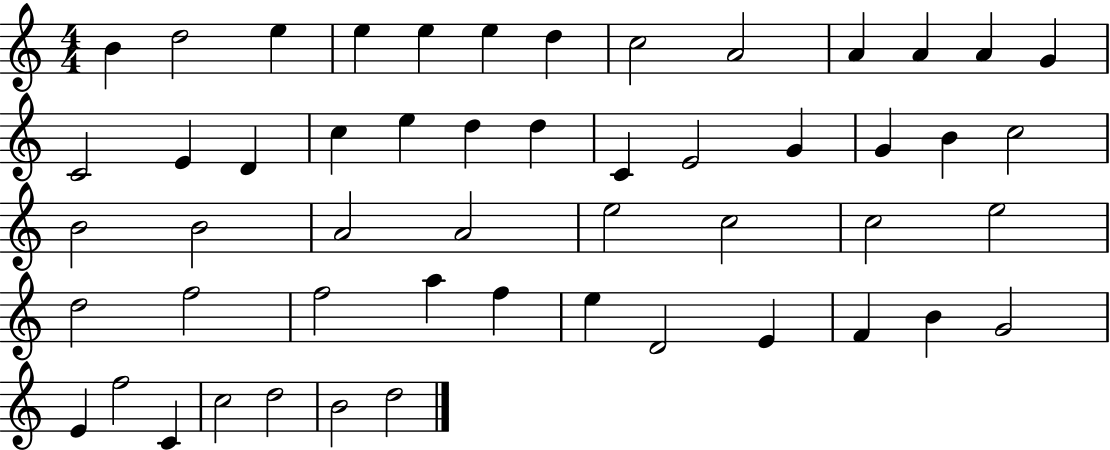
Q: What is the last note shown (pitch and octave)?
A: D5